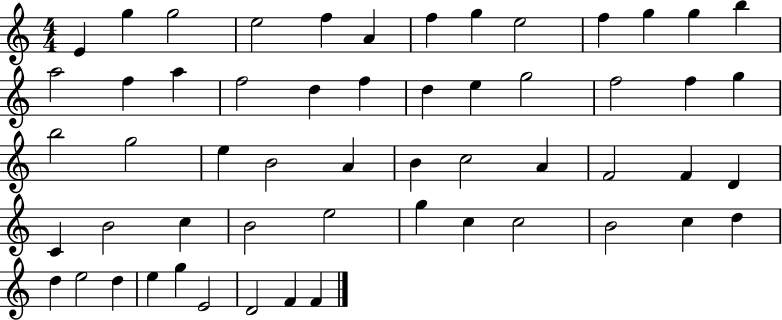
X:1
T:
M:4/4
L:1/8
K:C
E2 g2 g4 | e4 f2 A2 | f2 g2 e4 | f2 g2 g2 b2 |
a4 f2 a2 | f4 d2 f2 | d2 e2 g4 | f4 f2 g2 |
b4 g4 | e2 B4 A2 | B2 c4 A2 | F4 F2 D2 |
C2 B4 c2 | B4 e4 | g2 c2 c4 | B4 c2 d2 |
d2 e4 d2 | e2 g2 E4 | D4 F2 F2 |]